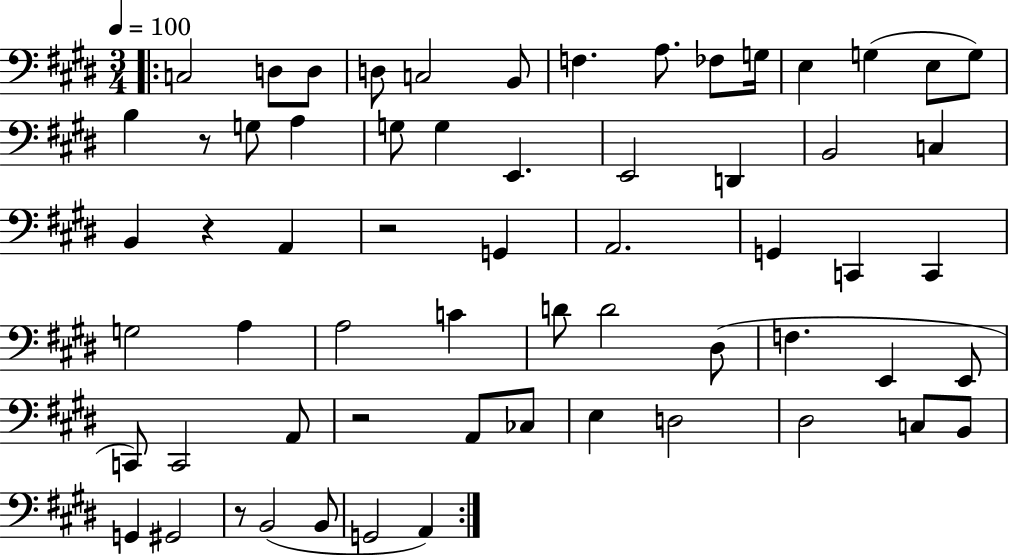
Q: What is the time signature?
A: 3/4